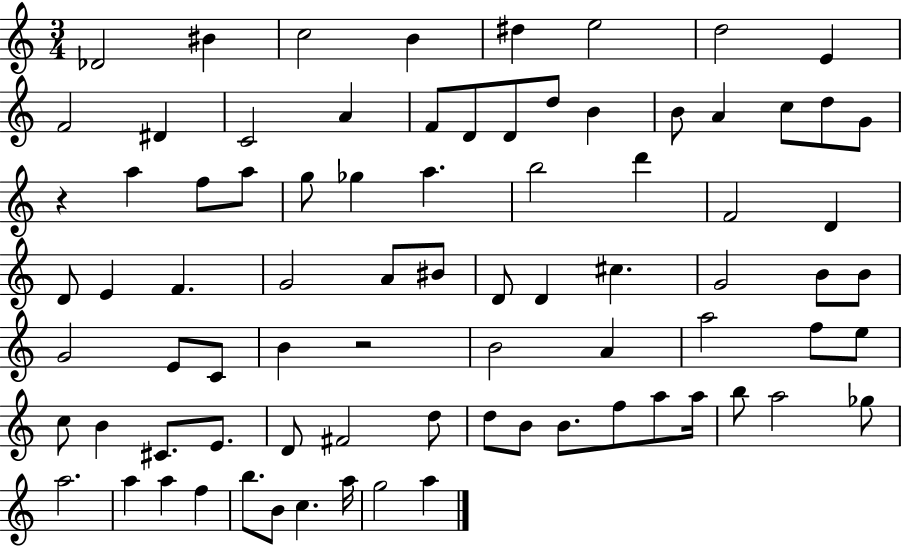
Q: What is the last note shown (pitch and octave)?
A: A5